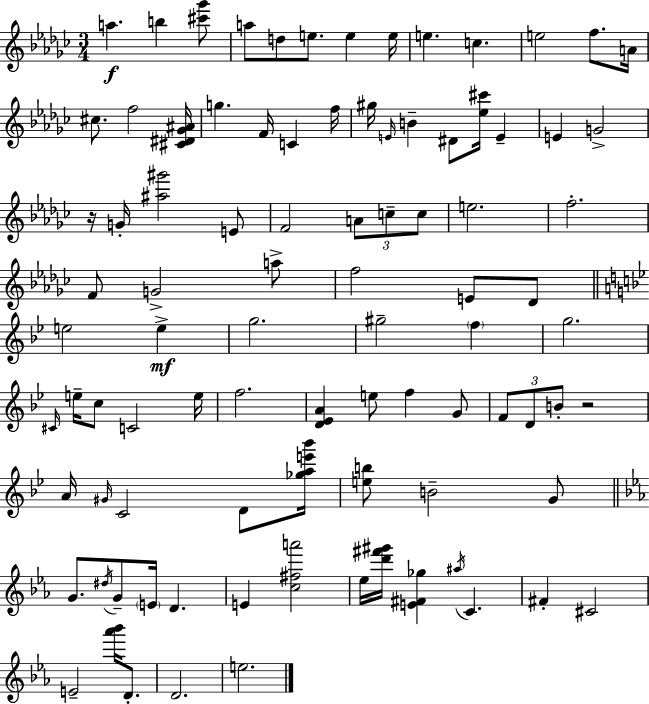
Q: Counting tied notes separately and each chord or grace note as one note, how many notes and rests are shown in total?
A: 91